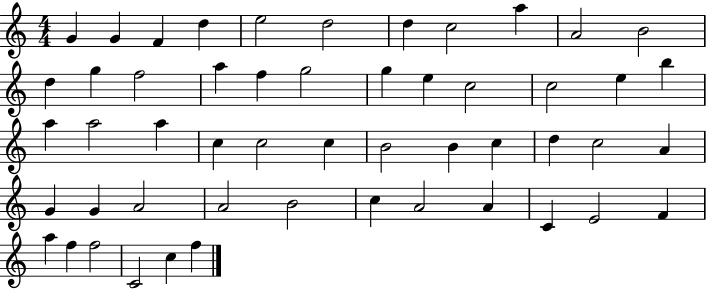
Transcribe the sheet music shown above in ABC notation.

X:1
T:
M:4/4
L:1/8
K:C
G2 G2 F2 d2 | e4 d4 | d2 c4 a2 | A4 B4 |
d2 g2 f4 | a2 f2 g4 | g2 e2 c4 | c4 e2 b2 |
a2 a4 a2 | c2 c4 c2 | B4 B2 c2 | d2 c4 A2 |
G2 G2 A4 | A4 B4 | c2 A4 A2 | C2 E4 F2 |
a2 f2 f4 | C4 c2 f2 |]